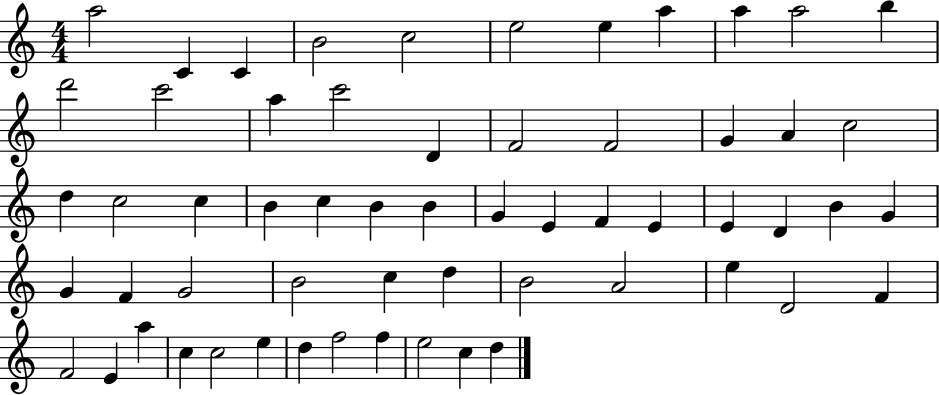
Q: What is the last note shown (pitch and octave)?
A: D5